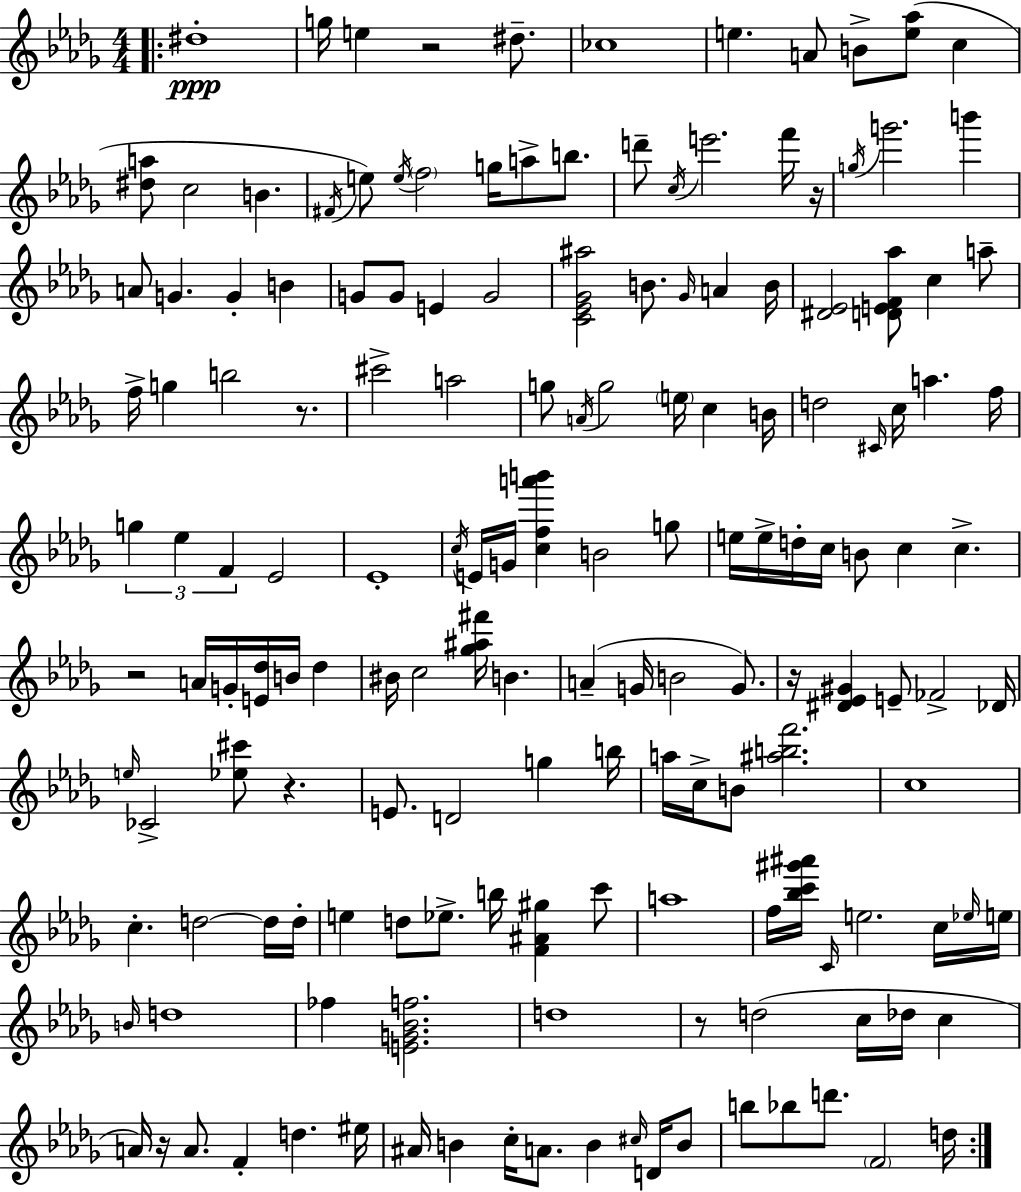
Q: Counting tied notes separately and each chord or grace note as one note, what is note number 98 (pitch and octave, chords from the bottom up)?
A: [Eb5,C#6]